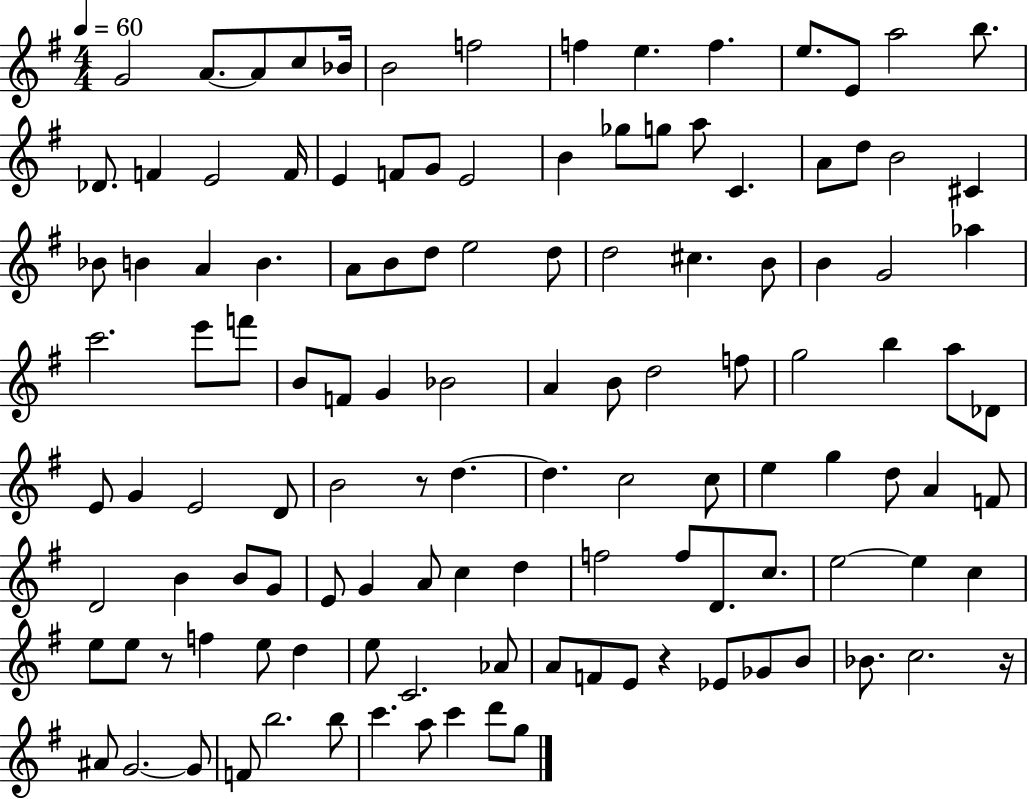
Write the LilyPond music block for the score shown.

{
  \clef treble
  \numericTimeSignature
  \time 4/4
  \key g \major
  \tempo 4 = 60
  g'2 a'8.~ a'8 c''8 bes'16 | b'2 f''2 | f''4 e''4. f''4. | e''8. e'8 a''2 b''8. | \break des'8. f'4 e'2 f'16 | e'4 f'8 g'8 e'2 | b'4 ges''8 g''8 a''8 c'4. | a'8 d''8 b'2 cis'4 | \break bes'8 b'4 a'4 b'4. | a'8 b'8 d''8 e''2 d''8 | d''2 cis''4. b'8 | b'4 g'2 aes''4 | \break c'''2. e'''8 f'''8 | b'8 f'8 g'4 bes'2 | a'4 b'8 d''2 f''8 | g''2 b''4 a''8 des'8 | \break e'8 g'4 e'2 d'8 | b'2 r8 d''4.~ | d''4. c''2 c''8 | e''4 g''4 d''8 a'4 f'8 | \break d'2 b'4 b'8 g'8 | e'8 g'4 a'8 c''4 d''4 | f''2 f''8 d'8. c''8. | e''2~ e''4 c''4 | \break e''8 e''8 r8 f''4 e''8 d''4 | e''8 c'2. aes'8 | a'8 f'8 e'8 r4 ees'8 ges'8 b'8 | bes'8. c''2. r16 | \break ais'8 g'2.~ g'8 | f'8 b''2. b''8 | c'''4. a''8 c'''4 d'''8 g''8 | \bar "|."
}